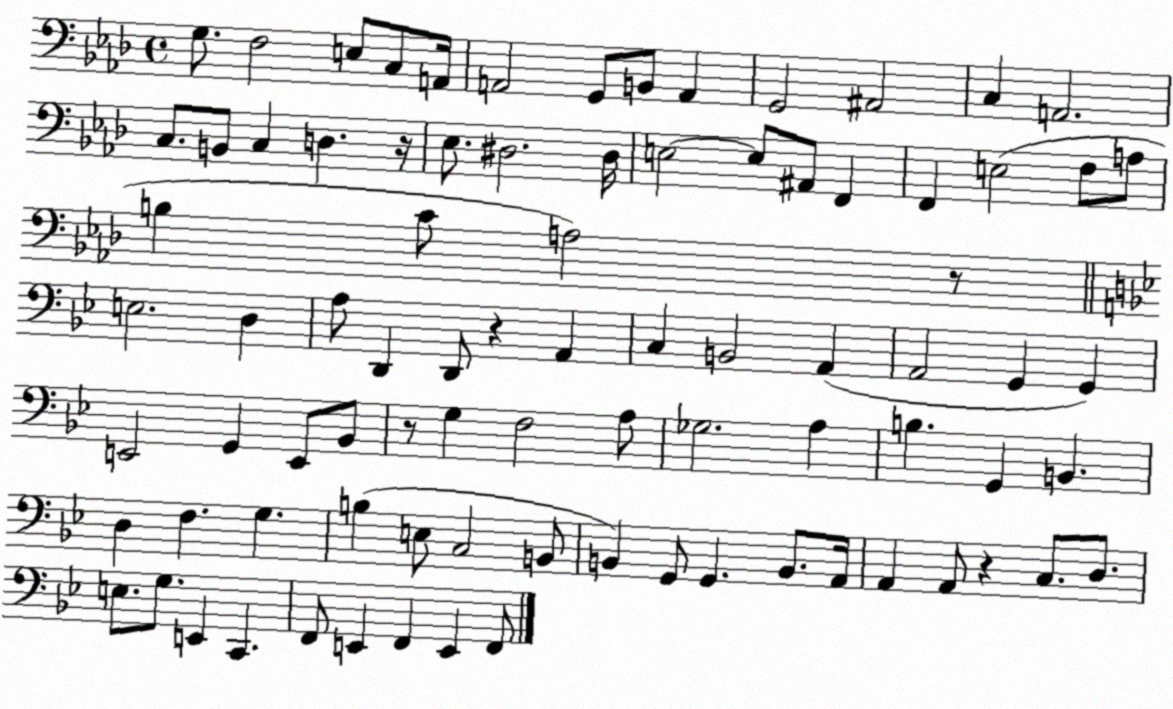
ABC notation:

X:1
T:
M:C
L:1/8
K:Ab clef=bass
G,3/2 F,4 =E, C, =A,,/2 | =A,,4 G,, =B,, =A,,2 | G,,4 ^A,,4 | C,2 =A,,6 |
C,3/2 =B,, C,2 =D,3 z/2 | E,3/2 ^D,6 ^D,/2 | =E,4- =E, ^A,, F,,2 | F,,2 (=E,4 F, =A, |
=B,2 C =A,4) z ||
K:Bb clef=bass
=E,6 D,2 | A, D,,2 D,, z2 A,,2 | C,2 =B,,4 (A,,2 | A,,4 G,,2 G,,2) |
=E,,4 G,,2 =E,, B,, | z G,2 F,4 A, | _G,6 A,2 | =B,3 G,,2 =B,,3 |
D,2 F,3 G,3 | (=B,2 =E, C,4 =B,, | =B,,2) G,, G,,3 =B,,3/2 A,,/2 | A,,2 A,, z2 C,3/2 D,3/2 |
=E,3/2 G,3/2 =E,,2 C,,3 | F,, =E,,2 F,,2 =E,,2 F,, |]